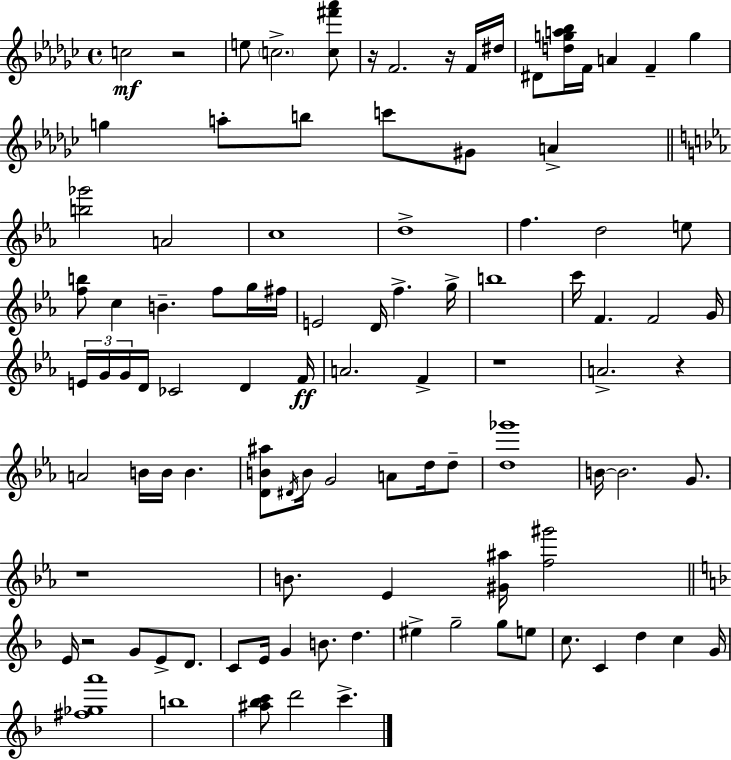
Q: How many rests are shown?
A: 7